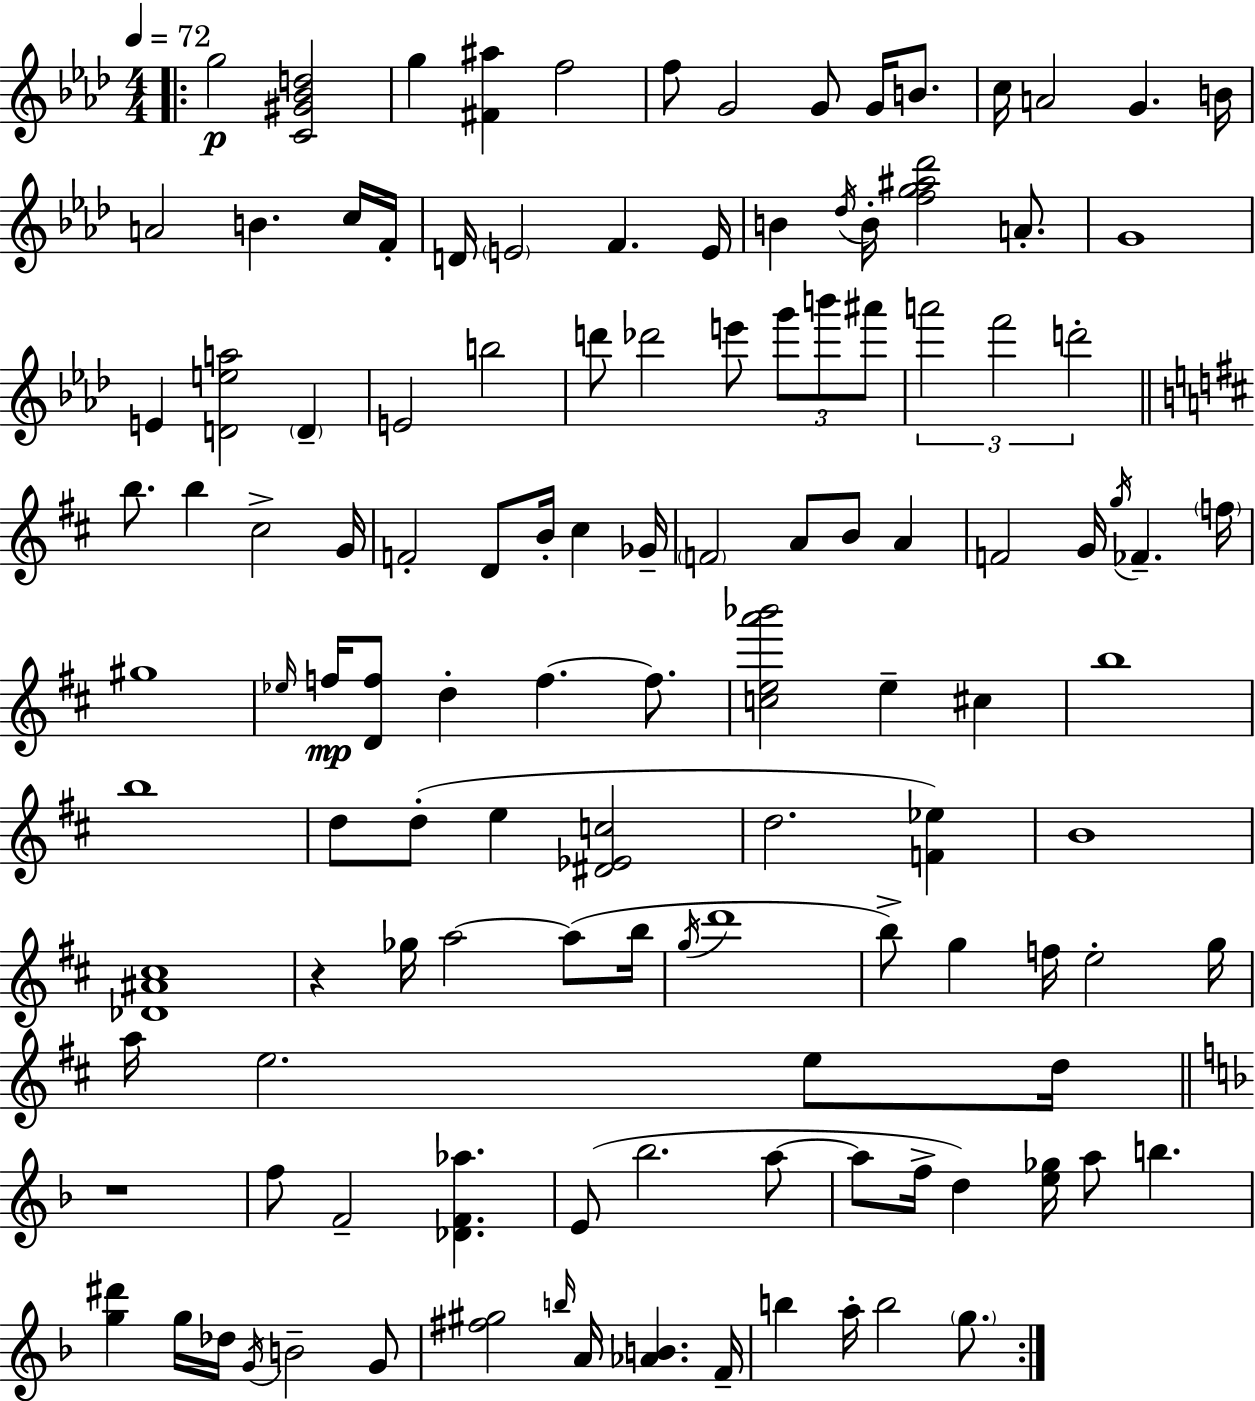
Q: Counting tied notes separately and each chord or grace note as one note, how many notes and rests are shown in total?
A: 124